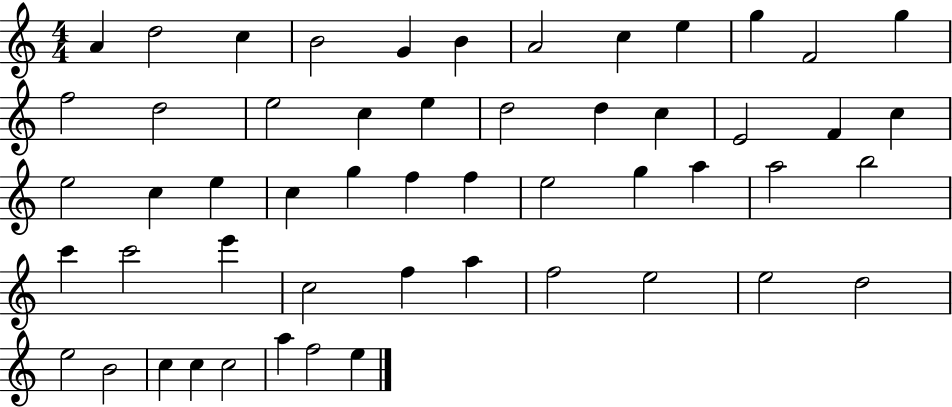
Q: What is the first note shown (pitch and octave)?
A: A4